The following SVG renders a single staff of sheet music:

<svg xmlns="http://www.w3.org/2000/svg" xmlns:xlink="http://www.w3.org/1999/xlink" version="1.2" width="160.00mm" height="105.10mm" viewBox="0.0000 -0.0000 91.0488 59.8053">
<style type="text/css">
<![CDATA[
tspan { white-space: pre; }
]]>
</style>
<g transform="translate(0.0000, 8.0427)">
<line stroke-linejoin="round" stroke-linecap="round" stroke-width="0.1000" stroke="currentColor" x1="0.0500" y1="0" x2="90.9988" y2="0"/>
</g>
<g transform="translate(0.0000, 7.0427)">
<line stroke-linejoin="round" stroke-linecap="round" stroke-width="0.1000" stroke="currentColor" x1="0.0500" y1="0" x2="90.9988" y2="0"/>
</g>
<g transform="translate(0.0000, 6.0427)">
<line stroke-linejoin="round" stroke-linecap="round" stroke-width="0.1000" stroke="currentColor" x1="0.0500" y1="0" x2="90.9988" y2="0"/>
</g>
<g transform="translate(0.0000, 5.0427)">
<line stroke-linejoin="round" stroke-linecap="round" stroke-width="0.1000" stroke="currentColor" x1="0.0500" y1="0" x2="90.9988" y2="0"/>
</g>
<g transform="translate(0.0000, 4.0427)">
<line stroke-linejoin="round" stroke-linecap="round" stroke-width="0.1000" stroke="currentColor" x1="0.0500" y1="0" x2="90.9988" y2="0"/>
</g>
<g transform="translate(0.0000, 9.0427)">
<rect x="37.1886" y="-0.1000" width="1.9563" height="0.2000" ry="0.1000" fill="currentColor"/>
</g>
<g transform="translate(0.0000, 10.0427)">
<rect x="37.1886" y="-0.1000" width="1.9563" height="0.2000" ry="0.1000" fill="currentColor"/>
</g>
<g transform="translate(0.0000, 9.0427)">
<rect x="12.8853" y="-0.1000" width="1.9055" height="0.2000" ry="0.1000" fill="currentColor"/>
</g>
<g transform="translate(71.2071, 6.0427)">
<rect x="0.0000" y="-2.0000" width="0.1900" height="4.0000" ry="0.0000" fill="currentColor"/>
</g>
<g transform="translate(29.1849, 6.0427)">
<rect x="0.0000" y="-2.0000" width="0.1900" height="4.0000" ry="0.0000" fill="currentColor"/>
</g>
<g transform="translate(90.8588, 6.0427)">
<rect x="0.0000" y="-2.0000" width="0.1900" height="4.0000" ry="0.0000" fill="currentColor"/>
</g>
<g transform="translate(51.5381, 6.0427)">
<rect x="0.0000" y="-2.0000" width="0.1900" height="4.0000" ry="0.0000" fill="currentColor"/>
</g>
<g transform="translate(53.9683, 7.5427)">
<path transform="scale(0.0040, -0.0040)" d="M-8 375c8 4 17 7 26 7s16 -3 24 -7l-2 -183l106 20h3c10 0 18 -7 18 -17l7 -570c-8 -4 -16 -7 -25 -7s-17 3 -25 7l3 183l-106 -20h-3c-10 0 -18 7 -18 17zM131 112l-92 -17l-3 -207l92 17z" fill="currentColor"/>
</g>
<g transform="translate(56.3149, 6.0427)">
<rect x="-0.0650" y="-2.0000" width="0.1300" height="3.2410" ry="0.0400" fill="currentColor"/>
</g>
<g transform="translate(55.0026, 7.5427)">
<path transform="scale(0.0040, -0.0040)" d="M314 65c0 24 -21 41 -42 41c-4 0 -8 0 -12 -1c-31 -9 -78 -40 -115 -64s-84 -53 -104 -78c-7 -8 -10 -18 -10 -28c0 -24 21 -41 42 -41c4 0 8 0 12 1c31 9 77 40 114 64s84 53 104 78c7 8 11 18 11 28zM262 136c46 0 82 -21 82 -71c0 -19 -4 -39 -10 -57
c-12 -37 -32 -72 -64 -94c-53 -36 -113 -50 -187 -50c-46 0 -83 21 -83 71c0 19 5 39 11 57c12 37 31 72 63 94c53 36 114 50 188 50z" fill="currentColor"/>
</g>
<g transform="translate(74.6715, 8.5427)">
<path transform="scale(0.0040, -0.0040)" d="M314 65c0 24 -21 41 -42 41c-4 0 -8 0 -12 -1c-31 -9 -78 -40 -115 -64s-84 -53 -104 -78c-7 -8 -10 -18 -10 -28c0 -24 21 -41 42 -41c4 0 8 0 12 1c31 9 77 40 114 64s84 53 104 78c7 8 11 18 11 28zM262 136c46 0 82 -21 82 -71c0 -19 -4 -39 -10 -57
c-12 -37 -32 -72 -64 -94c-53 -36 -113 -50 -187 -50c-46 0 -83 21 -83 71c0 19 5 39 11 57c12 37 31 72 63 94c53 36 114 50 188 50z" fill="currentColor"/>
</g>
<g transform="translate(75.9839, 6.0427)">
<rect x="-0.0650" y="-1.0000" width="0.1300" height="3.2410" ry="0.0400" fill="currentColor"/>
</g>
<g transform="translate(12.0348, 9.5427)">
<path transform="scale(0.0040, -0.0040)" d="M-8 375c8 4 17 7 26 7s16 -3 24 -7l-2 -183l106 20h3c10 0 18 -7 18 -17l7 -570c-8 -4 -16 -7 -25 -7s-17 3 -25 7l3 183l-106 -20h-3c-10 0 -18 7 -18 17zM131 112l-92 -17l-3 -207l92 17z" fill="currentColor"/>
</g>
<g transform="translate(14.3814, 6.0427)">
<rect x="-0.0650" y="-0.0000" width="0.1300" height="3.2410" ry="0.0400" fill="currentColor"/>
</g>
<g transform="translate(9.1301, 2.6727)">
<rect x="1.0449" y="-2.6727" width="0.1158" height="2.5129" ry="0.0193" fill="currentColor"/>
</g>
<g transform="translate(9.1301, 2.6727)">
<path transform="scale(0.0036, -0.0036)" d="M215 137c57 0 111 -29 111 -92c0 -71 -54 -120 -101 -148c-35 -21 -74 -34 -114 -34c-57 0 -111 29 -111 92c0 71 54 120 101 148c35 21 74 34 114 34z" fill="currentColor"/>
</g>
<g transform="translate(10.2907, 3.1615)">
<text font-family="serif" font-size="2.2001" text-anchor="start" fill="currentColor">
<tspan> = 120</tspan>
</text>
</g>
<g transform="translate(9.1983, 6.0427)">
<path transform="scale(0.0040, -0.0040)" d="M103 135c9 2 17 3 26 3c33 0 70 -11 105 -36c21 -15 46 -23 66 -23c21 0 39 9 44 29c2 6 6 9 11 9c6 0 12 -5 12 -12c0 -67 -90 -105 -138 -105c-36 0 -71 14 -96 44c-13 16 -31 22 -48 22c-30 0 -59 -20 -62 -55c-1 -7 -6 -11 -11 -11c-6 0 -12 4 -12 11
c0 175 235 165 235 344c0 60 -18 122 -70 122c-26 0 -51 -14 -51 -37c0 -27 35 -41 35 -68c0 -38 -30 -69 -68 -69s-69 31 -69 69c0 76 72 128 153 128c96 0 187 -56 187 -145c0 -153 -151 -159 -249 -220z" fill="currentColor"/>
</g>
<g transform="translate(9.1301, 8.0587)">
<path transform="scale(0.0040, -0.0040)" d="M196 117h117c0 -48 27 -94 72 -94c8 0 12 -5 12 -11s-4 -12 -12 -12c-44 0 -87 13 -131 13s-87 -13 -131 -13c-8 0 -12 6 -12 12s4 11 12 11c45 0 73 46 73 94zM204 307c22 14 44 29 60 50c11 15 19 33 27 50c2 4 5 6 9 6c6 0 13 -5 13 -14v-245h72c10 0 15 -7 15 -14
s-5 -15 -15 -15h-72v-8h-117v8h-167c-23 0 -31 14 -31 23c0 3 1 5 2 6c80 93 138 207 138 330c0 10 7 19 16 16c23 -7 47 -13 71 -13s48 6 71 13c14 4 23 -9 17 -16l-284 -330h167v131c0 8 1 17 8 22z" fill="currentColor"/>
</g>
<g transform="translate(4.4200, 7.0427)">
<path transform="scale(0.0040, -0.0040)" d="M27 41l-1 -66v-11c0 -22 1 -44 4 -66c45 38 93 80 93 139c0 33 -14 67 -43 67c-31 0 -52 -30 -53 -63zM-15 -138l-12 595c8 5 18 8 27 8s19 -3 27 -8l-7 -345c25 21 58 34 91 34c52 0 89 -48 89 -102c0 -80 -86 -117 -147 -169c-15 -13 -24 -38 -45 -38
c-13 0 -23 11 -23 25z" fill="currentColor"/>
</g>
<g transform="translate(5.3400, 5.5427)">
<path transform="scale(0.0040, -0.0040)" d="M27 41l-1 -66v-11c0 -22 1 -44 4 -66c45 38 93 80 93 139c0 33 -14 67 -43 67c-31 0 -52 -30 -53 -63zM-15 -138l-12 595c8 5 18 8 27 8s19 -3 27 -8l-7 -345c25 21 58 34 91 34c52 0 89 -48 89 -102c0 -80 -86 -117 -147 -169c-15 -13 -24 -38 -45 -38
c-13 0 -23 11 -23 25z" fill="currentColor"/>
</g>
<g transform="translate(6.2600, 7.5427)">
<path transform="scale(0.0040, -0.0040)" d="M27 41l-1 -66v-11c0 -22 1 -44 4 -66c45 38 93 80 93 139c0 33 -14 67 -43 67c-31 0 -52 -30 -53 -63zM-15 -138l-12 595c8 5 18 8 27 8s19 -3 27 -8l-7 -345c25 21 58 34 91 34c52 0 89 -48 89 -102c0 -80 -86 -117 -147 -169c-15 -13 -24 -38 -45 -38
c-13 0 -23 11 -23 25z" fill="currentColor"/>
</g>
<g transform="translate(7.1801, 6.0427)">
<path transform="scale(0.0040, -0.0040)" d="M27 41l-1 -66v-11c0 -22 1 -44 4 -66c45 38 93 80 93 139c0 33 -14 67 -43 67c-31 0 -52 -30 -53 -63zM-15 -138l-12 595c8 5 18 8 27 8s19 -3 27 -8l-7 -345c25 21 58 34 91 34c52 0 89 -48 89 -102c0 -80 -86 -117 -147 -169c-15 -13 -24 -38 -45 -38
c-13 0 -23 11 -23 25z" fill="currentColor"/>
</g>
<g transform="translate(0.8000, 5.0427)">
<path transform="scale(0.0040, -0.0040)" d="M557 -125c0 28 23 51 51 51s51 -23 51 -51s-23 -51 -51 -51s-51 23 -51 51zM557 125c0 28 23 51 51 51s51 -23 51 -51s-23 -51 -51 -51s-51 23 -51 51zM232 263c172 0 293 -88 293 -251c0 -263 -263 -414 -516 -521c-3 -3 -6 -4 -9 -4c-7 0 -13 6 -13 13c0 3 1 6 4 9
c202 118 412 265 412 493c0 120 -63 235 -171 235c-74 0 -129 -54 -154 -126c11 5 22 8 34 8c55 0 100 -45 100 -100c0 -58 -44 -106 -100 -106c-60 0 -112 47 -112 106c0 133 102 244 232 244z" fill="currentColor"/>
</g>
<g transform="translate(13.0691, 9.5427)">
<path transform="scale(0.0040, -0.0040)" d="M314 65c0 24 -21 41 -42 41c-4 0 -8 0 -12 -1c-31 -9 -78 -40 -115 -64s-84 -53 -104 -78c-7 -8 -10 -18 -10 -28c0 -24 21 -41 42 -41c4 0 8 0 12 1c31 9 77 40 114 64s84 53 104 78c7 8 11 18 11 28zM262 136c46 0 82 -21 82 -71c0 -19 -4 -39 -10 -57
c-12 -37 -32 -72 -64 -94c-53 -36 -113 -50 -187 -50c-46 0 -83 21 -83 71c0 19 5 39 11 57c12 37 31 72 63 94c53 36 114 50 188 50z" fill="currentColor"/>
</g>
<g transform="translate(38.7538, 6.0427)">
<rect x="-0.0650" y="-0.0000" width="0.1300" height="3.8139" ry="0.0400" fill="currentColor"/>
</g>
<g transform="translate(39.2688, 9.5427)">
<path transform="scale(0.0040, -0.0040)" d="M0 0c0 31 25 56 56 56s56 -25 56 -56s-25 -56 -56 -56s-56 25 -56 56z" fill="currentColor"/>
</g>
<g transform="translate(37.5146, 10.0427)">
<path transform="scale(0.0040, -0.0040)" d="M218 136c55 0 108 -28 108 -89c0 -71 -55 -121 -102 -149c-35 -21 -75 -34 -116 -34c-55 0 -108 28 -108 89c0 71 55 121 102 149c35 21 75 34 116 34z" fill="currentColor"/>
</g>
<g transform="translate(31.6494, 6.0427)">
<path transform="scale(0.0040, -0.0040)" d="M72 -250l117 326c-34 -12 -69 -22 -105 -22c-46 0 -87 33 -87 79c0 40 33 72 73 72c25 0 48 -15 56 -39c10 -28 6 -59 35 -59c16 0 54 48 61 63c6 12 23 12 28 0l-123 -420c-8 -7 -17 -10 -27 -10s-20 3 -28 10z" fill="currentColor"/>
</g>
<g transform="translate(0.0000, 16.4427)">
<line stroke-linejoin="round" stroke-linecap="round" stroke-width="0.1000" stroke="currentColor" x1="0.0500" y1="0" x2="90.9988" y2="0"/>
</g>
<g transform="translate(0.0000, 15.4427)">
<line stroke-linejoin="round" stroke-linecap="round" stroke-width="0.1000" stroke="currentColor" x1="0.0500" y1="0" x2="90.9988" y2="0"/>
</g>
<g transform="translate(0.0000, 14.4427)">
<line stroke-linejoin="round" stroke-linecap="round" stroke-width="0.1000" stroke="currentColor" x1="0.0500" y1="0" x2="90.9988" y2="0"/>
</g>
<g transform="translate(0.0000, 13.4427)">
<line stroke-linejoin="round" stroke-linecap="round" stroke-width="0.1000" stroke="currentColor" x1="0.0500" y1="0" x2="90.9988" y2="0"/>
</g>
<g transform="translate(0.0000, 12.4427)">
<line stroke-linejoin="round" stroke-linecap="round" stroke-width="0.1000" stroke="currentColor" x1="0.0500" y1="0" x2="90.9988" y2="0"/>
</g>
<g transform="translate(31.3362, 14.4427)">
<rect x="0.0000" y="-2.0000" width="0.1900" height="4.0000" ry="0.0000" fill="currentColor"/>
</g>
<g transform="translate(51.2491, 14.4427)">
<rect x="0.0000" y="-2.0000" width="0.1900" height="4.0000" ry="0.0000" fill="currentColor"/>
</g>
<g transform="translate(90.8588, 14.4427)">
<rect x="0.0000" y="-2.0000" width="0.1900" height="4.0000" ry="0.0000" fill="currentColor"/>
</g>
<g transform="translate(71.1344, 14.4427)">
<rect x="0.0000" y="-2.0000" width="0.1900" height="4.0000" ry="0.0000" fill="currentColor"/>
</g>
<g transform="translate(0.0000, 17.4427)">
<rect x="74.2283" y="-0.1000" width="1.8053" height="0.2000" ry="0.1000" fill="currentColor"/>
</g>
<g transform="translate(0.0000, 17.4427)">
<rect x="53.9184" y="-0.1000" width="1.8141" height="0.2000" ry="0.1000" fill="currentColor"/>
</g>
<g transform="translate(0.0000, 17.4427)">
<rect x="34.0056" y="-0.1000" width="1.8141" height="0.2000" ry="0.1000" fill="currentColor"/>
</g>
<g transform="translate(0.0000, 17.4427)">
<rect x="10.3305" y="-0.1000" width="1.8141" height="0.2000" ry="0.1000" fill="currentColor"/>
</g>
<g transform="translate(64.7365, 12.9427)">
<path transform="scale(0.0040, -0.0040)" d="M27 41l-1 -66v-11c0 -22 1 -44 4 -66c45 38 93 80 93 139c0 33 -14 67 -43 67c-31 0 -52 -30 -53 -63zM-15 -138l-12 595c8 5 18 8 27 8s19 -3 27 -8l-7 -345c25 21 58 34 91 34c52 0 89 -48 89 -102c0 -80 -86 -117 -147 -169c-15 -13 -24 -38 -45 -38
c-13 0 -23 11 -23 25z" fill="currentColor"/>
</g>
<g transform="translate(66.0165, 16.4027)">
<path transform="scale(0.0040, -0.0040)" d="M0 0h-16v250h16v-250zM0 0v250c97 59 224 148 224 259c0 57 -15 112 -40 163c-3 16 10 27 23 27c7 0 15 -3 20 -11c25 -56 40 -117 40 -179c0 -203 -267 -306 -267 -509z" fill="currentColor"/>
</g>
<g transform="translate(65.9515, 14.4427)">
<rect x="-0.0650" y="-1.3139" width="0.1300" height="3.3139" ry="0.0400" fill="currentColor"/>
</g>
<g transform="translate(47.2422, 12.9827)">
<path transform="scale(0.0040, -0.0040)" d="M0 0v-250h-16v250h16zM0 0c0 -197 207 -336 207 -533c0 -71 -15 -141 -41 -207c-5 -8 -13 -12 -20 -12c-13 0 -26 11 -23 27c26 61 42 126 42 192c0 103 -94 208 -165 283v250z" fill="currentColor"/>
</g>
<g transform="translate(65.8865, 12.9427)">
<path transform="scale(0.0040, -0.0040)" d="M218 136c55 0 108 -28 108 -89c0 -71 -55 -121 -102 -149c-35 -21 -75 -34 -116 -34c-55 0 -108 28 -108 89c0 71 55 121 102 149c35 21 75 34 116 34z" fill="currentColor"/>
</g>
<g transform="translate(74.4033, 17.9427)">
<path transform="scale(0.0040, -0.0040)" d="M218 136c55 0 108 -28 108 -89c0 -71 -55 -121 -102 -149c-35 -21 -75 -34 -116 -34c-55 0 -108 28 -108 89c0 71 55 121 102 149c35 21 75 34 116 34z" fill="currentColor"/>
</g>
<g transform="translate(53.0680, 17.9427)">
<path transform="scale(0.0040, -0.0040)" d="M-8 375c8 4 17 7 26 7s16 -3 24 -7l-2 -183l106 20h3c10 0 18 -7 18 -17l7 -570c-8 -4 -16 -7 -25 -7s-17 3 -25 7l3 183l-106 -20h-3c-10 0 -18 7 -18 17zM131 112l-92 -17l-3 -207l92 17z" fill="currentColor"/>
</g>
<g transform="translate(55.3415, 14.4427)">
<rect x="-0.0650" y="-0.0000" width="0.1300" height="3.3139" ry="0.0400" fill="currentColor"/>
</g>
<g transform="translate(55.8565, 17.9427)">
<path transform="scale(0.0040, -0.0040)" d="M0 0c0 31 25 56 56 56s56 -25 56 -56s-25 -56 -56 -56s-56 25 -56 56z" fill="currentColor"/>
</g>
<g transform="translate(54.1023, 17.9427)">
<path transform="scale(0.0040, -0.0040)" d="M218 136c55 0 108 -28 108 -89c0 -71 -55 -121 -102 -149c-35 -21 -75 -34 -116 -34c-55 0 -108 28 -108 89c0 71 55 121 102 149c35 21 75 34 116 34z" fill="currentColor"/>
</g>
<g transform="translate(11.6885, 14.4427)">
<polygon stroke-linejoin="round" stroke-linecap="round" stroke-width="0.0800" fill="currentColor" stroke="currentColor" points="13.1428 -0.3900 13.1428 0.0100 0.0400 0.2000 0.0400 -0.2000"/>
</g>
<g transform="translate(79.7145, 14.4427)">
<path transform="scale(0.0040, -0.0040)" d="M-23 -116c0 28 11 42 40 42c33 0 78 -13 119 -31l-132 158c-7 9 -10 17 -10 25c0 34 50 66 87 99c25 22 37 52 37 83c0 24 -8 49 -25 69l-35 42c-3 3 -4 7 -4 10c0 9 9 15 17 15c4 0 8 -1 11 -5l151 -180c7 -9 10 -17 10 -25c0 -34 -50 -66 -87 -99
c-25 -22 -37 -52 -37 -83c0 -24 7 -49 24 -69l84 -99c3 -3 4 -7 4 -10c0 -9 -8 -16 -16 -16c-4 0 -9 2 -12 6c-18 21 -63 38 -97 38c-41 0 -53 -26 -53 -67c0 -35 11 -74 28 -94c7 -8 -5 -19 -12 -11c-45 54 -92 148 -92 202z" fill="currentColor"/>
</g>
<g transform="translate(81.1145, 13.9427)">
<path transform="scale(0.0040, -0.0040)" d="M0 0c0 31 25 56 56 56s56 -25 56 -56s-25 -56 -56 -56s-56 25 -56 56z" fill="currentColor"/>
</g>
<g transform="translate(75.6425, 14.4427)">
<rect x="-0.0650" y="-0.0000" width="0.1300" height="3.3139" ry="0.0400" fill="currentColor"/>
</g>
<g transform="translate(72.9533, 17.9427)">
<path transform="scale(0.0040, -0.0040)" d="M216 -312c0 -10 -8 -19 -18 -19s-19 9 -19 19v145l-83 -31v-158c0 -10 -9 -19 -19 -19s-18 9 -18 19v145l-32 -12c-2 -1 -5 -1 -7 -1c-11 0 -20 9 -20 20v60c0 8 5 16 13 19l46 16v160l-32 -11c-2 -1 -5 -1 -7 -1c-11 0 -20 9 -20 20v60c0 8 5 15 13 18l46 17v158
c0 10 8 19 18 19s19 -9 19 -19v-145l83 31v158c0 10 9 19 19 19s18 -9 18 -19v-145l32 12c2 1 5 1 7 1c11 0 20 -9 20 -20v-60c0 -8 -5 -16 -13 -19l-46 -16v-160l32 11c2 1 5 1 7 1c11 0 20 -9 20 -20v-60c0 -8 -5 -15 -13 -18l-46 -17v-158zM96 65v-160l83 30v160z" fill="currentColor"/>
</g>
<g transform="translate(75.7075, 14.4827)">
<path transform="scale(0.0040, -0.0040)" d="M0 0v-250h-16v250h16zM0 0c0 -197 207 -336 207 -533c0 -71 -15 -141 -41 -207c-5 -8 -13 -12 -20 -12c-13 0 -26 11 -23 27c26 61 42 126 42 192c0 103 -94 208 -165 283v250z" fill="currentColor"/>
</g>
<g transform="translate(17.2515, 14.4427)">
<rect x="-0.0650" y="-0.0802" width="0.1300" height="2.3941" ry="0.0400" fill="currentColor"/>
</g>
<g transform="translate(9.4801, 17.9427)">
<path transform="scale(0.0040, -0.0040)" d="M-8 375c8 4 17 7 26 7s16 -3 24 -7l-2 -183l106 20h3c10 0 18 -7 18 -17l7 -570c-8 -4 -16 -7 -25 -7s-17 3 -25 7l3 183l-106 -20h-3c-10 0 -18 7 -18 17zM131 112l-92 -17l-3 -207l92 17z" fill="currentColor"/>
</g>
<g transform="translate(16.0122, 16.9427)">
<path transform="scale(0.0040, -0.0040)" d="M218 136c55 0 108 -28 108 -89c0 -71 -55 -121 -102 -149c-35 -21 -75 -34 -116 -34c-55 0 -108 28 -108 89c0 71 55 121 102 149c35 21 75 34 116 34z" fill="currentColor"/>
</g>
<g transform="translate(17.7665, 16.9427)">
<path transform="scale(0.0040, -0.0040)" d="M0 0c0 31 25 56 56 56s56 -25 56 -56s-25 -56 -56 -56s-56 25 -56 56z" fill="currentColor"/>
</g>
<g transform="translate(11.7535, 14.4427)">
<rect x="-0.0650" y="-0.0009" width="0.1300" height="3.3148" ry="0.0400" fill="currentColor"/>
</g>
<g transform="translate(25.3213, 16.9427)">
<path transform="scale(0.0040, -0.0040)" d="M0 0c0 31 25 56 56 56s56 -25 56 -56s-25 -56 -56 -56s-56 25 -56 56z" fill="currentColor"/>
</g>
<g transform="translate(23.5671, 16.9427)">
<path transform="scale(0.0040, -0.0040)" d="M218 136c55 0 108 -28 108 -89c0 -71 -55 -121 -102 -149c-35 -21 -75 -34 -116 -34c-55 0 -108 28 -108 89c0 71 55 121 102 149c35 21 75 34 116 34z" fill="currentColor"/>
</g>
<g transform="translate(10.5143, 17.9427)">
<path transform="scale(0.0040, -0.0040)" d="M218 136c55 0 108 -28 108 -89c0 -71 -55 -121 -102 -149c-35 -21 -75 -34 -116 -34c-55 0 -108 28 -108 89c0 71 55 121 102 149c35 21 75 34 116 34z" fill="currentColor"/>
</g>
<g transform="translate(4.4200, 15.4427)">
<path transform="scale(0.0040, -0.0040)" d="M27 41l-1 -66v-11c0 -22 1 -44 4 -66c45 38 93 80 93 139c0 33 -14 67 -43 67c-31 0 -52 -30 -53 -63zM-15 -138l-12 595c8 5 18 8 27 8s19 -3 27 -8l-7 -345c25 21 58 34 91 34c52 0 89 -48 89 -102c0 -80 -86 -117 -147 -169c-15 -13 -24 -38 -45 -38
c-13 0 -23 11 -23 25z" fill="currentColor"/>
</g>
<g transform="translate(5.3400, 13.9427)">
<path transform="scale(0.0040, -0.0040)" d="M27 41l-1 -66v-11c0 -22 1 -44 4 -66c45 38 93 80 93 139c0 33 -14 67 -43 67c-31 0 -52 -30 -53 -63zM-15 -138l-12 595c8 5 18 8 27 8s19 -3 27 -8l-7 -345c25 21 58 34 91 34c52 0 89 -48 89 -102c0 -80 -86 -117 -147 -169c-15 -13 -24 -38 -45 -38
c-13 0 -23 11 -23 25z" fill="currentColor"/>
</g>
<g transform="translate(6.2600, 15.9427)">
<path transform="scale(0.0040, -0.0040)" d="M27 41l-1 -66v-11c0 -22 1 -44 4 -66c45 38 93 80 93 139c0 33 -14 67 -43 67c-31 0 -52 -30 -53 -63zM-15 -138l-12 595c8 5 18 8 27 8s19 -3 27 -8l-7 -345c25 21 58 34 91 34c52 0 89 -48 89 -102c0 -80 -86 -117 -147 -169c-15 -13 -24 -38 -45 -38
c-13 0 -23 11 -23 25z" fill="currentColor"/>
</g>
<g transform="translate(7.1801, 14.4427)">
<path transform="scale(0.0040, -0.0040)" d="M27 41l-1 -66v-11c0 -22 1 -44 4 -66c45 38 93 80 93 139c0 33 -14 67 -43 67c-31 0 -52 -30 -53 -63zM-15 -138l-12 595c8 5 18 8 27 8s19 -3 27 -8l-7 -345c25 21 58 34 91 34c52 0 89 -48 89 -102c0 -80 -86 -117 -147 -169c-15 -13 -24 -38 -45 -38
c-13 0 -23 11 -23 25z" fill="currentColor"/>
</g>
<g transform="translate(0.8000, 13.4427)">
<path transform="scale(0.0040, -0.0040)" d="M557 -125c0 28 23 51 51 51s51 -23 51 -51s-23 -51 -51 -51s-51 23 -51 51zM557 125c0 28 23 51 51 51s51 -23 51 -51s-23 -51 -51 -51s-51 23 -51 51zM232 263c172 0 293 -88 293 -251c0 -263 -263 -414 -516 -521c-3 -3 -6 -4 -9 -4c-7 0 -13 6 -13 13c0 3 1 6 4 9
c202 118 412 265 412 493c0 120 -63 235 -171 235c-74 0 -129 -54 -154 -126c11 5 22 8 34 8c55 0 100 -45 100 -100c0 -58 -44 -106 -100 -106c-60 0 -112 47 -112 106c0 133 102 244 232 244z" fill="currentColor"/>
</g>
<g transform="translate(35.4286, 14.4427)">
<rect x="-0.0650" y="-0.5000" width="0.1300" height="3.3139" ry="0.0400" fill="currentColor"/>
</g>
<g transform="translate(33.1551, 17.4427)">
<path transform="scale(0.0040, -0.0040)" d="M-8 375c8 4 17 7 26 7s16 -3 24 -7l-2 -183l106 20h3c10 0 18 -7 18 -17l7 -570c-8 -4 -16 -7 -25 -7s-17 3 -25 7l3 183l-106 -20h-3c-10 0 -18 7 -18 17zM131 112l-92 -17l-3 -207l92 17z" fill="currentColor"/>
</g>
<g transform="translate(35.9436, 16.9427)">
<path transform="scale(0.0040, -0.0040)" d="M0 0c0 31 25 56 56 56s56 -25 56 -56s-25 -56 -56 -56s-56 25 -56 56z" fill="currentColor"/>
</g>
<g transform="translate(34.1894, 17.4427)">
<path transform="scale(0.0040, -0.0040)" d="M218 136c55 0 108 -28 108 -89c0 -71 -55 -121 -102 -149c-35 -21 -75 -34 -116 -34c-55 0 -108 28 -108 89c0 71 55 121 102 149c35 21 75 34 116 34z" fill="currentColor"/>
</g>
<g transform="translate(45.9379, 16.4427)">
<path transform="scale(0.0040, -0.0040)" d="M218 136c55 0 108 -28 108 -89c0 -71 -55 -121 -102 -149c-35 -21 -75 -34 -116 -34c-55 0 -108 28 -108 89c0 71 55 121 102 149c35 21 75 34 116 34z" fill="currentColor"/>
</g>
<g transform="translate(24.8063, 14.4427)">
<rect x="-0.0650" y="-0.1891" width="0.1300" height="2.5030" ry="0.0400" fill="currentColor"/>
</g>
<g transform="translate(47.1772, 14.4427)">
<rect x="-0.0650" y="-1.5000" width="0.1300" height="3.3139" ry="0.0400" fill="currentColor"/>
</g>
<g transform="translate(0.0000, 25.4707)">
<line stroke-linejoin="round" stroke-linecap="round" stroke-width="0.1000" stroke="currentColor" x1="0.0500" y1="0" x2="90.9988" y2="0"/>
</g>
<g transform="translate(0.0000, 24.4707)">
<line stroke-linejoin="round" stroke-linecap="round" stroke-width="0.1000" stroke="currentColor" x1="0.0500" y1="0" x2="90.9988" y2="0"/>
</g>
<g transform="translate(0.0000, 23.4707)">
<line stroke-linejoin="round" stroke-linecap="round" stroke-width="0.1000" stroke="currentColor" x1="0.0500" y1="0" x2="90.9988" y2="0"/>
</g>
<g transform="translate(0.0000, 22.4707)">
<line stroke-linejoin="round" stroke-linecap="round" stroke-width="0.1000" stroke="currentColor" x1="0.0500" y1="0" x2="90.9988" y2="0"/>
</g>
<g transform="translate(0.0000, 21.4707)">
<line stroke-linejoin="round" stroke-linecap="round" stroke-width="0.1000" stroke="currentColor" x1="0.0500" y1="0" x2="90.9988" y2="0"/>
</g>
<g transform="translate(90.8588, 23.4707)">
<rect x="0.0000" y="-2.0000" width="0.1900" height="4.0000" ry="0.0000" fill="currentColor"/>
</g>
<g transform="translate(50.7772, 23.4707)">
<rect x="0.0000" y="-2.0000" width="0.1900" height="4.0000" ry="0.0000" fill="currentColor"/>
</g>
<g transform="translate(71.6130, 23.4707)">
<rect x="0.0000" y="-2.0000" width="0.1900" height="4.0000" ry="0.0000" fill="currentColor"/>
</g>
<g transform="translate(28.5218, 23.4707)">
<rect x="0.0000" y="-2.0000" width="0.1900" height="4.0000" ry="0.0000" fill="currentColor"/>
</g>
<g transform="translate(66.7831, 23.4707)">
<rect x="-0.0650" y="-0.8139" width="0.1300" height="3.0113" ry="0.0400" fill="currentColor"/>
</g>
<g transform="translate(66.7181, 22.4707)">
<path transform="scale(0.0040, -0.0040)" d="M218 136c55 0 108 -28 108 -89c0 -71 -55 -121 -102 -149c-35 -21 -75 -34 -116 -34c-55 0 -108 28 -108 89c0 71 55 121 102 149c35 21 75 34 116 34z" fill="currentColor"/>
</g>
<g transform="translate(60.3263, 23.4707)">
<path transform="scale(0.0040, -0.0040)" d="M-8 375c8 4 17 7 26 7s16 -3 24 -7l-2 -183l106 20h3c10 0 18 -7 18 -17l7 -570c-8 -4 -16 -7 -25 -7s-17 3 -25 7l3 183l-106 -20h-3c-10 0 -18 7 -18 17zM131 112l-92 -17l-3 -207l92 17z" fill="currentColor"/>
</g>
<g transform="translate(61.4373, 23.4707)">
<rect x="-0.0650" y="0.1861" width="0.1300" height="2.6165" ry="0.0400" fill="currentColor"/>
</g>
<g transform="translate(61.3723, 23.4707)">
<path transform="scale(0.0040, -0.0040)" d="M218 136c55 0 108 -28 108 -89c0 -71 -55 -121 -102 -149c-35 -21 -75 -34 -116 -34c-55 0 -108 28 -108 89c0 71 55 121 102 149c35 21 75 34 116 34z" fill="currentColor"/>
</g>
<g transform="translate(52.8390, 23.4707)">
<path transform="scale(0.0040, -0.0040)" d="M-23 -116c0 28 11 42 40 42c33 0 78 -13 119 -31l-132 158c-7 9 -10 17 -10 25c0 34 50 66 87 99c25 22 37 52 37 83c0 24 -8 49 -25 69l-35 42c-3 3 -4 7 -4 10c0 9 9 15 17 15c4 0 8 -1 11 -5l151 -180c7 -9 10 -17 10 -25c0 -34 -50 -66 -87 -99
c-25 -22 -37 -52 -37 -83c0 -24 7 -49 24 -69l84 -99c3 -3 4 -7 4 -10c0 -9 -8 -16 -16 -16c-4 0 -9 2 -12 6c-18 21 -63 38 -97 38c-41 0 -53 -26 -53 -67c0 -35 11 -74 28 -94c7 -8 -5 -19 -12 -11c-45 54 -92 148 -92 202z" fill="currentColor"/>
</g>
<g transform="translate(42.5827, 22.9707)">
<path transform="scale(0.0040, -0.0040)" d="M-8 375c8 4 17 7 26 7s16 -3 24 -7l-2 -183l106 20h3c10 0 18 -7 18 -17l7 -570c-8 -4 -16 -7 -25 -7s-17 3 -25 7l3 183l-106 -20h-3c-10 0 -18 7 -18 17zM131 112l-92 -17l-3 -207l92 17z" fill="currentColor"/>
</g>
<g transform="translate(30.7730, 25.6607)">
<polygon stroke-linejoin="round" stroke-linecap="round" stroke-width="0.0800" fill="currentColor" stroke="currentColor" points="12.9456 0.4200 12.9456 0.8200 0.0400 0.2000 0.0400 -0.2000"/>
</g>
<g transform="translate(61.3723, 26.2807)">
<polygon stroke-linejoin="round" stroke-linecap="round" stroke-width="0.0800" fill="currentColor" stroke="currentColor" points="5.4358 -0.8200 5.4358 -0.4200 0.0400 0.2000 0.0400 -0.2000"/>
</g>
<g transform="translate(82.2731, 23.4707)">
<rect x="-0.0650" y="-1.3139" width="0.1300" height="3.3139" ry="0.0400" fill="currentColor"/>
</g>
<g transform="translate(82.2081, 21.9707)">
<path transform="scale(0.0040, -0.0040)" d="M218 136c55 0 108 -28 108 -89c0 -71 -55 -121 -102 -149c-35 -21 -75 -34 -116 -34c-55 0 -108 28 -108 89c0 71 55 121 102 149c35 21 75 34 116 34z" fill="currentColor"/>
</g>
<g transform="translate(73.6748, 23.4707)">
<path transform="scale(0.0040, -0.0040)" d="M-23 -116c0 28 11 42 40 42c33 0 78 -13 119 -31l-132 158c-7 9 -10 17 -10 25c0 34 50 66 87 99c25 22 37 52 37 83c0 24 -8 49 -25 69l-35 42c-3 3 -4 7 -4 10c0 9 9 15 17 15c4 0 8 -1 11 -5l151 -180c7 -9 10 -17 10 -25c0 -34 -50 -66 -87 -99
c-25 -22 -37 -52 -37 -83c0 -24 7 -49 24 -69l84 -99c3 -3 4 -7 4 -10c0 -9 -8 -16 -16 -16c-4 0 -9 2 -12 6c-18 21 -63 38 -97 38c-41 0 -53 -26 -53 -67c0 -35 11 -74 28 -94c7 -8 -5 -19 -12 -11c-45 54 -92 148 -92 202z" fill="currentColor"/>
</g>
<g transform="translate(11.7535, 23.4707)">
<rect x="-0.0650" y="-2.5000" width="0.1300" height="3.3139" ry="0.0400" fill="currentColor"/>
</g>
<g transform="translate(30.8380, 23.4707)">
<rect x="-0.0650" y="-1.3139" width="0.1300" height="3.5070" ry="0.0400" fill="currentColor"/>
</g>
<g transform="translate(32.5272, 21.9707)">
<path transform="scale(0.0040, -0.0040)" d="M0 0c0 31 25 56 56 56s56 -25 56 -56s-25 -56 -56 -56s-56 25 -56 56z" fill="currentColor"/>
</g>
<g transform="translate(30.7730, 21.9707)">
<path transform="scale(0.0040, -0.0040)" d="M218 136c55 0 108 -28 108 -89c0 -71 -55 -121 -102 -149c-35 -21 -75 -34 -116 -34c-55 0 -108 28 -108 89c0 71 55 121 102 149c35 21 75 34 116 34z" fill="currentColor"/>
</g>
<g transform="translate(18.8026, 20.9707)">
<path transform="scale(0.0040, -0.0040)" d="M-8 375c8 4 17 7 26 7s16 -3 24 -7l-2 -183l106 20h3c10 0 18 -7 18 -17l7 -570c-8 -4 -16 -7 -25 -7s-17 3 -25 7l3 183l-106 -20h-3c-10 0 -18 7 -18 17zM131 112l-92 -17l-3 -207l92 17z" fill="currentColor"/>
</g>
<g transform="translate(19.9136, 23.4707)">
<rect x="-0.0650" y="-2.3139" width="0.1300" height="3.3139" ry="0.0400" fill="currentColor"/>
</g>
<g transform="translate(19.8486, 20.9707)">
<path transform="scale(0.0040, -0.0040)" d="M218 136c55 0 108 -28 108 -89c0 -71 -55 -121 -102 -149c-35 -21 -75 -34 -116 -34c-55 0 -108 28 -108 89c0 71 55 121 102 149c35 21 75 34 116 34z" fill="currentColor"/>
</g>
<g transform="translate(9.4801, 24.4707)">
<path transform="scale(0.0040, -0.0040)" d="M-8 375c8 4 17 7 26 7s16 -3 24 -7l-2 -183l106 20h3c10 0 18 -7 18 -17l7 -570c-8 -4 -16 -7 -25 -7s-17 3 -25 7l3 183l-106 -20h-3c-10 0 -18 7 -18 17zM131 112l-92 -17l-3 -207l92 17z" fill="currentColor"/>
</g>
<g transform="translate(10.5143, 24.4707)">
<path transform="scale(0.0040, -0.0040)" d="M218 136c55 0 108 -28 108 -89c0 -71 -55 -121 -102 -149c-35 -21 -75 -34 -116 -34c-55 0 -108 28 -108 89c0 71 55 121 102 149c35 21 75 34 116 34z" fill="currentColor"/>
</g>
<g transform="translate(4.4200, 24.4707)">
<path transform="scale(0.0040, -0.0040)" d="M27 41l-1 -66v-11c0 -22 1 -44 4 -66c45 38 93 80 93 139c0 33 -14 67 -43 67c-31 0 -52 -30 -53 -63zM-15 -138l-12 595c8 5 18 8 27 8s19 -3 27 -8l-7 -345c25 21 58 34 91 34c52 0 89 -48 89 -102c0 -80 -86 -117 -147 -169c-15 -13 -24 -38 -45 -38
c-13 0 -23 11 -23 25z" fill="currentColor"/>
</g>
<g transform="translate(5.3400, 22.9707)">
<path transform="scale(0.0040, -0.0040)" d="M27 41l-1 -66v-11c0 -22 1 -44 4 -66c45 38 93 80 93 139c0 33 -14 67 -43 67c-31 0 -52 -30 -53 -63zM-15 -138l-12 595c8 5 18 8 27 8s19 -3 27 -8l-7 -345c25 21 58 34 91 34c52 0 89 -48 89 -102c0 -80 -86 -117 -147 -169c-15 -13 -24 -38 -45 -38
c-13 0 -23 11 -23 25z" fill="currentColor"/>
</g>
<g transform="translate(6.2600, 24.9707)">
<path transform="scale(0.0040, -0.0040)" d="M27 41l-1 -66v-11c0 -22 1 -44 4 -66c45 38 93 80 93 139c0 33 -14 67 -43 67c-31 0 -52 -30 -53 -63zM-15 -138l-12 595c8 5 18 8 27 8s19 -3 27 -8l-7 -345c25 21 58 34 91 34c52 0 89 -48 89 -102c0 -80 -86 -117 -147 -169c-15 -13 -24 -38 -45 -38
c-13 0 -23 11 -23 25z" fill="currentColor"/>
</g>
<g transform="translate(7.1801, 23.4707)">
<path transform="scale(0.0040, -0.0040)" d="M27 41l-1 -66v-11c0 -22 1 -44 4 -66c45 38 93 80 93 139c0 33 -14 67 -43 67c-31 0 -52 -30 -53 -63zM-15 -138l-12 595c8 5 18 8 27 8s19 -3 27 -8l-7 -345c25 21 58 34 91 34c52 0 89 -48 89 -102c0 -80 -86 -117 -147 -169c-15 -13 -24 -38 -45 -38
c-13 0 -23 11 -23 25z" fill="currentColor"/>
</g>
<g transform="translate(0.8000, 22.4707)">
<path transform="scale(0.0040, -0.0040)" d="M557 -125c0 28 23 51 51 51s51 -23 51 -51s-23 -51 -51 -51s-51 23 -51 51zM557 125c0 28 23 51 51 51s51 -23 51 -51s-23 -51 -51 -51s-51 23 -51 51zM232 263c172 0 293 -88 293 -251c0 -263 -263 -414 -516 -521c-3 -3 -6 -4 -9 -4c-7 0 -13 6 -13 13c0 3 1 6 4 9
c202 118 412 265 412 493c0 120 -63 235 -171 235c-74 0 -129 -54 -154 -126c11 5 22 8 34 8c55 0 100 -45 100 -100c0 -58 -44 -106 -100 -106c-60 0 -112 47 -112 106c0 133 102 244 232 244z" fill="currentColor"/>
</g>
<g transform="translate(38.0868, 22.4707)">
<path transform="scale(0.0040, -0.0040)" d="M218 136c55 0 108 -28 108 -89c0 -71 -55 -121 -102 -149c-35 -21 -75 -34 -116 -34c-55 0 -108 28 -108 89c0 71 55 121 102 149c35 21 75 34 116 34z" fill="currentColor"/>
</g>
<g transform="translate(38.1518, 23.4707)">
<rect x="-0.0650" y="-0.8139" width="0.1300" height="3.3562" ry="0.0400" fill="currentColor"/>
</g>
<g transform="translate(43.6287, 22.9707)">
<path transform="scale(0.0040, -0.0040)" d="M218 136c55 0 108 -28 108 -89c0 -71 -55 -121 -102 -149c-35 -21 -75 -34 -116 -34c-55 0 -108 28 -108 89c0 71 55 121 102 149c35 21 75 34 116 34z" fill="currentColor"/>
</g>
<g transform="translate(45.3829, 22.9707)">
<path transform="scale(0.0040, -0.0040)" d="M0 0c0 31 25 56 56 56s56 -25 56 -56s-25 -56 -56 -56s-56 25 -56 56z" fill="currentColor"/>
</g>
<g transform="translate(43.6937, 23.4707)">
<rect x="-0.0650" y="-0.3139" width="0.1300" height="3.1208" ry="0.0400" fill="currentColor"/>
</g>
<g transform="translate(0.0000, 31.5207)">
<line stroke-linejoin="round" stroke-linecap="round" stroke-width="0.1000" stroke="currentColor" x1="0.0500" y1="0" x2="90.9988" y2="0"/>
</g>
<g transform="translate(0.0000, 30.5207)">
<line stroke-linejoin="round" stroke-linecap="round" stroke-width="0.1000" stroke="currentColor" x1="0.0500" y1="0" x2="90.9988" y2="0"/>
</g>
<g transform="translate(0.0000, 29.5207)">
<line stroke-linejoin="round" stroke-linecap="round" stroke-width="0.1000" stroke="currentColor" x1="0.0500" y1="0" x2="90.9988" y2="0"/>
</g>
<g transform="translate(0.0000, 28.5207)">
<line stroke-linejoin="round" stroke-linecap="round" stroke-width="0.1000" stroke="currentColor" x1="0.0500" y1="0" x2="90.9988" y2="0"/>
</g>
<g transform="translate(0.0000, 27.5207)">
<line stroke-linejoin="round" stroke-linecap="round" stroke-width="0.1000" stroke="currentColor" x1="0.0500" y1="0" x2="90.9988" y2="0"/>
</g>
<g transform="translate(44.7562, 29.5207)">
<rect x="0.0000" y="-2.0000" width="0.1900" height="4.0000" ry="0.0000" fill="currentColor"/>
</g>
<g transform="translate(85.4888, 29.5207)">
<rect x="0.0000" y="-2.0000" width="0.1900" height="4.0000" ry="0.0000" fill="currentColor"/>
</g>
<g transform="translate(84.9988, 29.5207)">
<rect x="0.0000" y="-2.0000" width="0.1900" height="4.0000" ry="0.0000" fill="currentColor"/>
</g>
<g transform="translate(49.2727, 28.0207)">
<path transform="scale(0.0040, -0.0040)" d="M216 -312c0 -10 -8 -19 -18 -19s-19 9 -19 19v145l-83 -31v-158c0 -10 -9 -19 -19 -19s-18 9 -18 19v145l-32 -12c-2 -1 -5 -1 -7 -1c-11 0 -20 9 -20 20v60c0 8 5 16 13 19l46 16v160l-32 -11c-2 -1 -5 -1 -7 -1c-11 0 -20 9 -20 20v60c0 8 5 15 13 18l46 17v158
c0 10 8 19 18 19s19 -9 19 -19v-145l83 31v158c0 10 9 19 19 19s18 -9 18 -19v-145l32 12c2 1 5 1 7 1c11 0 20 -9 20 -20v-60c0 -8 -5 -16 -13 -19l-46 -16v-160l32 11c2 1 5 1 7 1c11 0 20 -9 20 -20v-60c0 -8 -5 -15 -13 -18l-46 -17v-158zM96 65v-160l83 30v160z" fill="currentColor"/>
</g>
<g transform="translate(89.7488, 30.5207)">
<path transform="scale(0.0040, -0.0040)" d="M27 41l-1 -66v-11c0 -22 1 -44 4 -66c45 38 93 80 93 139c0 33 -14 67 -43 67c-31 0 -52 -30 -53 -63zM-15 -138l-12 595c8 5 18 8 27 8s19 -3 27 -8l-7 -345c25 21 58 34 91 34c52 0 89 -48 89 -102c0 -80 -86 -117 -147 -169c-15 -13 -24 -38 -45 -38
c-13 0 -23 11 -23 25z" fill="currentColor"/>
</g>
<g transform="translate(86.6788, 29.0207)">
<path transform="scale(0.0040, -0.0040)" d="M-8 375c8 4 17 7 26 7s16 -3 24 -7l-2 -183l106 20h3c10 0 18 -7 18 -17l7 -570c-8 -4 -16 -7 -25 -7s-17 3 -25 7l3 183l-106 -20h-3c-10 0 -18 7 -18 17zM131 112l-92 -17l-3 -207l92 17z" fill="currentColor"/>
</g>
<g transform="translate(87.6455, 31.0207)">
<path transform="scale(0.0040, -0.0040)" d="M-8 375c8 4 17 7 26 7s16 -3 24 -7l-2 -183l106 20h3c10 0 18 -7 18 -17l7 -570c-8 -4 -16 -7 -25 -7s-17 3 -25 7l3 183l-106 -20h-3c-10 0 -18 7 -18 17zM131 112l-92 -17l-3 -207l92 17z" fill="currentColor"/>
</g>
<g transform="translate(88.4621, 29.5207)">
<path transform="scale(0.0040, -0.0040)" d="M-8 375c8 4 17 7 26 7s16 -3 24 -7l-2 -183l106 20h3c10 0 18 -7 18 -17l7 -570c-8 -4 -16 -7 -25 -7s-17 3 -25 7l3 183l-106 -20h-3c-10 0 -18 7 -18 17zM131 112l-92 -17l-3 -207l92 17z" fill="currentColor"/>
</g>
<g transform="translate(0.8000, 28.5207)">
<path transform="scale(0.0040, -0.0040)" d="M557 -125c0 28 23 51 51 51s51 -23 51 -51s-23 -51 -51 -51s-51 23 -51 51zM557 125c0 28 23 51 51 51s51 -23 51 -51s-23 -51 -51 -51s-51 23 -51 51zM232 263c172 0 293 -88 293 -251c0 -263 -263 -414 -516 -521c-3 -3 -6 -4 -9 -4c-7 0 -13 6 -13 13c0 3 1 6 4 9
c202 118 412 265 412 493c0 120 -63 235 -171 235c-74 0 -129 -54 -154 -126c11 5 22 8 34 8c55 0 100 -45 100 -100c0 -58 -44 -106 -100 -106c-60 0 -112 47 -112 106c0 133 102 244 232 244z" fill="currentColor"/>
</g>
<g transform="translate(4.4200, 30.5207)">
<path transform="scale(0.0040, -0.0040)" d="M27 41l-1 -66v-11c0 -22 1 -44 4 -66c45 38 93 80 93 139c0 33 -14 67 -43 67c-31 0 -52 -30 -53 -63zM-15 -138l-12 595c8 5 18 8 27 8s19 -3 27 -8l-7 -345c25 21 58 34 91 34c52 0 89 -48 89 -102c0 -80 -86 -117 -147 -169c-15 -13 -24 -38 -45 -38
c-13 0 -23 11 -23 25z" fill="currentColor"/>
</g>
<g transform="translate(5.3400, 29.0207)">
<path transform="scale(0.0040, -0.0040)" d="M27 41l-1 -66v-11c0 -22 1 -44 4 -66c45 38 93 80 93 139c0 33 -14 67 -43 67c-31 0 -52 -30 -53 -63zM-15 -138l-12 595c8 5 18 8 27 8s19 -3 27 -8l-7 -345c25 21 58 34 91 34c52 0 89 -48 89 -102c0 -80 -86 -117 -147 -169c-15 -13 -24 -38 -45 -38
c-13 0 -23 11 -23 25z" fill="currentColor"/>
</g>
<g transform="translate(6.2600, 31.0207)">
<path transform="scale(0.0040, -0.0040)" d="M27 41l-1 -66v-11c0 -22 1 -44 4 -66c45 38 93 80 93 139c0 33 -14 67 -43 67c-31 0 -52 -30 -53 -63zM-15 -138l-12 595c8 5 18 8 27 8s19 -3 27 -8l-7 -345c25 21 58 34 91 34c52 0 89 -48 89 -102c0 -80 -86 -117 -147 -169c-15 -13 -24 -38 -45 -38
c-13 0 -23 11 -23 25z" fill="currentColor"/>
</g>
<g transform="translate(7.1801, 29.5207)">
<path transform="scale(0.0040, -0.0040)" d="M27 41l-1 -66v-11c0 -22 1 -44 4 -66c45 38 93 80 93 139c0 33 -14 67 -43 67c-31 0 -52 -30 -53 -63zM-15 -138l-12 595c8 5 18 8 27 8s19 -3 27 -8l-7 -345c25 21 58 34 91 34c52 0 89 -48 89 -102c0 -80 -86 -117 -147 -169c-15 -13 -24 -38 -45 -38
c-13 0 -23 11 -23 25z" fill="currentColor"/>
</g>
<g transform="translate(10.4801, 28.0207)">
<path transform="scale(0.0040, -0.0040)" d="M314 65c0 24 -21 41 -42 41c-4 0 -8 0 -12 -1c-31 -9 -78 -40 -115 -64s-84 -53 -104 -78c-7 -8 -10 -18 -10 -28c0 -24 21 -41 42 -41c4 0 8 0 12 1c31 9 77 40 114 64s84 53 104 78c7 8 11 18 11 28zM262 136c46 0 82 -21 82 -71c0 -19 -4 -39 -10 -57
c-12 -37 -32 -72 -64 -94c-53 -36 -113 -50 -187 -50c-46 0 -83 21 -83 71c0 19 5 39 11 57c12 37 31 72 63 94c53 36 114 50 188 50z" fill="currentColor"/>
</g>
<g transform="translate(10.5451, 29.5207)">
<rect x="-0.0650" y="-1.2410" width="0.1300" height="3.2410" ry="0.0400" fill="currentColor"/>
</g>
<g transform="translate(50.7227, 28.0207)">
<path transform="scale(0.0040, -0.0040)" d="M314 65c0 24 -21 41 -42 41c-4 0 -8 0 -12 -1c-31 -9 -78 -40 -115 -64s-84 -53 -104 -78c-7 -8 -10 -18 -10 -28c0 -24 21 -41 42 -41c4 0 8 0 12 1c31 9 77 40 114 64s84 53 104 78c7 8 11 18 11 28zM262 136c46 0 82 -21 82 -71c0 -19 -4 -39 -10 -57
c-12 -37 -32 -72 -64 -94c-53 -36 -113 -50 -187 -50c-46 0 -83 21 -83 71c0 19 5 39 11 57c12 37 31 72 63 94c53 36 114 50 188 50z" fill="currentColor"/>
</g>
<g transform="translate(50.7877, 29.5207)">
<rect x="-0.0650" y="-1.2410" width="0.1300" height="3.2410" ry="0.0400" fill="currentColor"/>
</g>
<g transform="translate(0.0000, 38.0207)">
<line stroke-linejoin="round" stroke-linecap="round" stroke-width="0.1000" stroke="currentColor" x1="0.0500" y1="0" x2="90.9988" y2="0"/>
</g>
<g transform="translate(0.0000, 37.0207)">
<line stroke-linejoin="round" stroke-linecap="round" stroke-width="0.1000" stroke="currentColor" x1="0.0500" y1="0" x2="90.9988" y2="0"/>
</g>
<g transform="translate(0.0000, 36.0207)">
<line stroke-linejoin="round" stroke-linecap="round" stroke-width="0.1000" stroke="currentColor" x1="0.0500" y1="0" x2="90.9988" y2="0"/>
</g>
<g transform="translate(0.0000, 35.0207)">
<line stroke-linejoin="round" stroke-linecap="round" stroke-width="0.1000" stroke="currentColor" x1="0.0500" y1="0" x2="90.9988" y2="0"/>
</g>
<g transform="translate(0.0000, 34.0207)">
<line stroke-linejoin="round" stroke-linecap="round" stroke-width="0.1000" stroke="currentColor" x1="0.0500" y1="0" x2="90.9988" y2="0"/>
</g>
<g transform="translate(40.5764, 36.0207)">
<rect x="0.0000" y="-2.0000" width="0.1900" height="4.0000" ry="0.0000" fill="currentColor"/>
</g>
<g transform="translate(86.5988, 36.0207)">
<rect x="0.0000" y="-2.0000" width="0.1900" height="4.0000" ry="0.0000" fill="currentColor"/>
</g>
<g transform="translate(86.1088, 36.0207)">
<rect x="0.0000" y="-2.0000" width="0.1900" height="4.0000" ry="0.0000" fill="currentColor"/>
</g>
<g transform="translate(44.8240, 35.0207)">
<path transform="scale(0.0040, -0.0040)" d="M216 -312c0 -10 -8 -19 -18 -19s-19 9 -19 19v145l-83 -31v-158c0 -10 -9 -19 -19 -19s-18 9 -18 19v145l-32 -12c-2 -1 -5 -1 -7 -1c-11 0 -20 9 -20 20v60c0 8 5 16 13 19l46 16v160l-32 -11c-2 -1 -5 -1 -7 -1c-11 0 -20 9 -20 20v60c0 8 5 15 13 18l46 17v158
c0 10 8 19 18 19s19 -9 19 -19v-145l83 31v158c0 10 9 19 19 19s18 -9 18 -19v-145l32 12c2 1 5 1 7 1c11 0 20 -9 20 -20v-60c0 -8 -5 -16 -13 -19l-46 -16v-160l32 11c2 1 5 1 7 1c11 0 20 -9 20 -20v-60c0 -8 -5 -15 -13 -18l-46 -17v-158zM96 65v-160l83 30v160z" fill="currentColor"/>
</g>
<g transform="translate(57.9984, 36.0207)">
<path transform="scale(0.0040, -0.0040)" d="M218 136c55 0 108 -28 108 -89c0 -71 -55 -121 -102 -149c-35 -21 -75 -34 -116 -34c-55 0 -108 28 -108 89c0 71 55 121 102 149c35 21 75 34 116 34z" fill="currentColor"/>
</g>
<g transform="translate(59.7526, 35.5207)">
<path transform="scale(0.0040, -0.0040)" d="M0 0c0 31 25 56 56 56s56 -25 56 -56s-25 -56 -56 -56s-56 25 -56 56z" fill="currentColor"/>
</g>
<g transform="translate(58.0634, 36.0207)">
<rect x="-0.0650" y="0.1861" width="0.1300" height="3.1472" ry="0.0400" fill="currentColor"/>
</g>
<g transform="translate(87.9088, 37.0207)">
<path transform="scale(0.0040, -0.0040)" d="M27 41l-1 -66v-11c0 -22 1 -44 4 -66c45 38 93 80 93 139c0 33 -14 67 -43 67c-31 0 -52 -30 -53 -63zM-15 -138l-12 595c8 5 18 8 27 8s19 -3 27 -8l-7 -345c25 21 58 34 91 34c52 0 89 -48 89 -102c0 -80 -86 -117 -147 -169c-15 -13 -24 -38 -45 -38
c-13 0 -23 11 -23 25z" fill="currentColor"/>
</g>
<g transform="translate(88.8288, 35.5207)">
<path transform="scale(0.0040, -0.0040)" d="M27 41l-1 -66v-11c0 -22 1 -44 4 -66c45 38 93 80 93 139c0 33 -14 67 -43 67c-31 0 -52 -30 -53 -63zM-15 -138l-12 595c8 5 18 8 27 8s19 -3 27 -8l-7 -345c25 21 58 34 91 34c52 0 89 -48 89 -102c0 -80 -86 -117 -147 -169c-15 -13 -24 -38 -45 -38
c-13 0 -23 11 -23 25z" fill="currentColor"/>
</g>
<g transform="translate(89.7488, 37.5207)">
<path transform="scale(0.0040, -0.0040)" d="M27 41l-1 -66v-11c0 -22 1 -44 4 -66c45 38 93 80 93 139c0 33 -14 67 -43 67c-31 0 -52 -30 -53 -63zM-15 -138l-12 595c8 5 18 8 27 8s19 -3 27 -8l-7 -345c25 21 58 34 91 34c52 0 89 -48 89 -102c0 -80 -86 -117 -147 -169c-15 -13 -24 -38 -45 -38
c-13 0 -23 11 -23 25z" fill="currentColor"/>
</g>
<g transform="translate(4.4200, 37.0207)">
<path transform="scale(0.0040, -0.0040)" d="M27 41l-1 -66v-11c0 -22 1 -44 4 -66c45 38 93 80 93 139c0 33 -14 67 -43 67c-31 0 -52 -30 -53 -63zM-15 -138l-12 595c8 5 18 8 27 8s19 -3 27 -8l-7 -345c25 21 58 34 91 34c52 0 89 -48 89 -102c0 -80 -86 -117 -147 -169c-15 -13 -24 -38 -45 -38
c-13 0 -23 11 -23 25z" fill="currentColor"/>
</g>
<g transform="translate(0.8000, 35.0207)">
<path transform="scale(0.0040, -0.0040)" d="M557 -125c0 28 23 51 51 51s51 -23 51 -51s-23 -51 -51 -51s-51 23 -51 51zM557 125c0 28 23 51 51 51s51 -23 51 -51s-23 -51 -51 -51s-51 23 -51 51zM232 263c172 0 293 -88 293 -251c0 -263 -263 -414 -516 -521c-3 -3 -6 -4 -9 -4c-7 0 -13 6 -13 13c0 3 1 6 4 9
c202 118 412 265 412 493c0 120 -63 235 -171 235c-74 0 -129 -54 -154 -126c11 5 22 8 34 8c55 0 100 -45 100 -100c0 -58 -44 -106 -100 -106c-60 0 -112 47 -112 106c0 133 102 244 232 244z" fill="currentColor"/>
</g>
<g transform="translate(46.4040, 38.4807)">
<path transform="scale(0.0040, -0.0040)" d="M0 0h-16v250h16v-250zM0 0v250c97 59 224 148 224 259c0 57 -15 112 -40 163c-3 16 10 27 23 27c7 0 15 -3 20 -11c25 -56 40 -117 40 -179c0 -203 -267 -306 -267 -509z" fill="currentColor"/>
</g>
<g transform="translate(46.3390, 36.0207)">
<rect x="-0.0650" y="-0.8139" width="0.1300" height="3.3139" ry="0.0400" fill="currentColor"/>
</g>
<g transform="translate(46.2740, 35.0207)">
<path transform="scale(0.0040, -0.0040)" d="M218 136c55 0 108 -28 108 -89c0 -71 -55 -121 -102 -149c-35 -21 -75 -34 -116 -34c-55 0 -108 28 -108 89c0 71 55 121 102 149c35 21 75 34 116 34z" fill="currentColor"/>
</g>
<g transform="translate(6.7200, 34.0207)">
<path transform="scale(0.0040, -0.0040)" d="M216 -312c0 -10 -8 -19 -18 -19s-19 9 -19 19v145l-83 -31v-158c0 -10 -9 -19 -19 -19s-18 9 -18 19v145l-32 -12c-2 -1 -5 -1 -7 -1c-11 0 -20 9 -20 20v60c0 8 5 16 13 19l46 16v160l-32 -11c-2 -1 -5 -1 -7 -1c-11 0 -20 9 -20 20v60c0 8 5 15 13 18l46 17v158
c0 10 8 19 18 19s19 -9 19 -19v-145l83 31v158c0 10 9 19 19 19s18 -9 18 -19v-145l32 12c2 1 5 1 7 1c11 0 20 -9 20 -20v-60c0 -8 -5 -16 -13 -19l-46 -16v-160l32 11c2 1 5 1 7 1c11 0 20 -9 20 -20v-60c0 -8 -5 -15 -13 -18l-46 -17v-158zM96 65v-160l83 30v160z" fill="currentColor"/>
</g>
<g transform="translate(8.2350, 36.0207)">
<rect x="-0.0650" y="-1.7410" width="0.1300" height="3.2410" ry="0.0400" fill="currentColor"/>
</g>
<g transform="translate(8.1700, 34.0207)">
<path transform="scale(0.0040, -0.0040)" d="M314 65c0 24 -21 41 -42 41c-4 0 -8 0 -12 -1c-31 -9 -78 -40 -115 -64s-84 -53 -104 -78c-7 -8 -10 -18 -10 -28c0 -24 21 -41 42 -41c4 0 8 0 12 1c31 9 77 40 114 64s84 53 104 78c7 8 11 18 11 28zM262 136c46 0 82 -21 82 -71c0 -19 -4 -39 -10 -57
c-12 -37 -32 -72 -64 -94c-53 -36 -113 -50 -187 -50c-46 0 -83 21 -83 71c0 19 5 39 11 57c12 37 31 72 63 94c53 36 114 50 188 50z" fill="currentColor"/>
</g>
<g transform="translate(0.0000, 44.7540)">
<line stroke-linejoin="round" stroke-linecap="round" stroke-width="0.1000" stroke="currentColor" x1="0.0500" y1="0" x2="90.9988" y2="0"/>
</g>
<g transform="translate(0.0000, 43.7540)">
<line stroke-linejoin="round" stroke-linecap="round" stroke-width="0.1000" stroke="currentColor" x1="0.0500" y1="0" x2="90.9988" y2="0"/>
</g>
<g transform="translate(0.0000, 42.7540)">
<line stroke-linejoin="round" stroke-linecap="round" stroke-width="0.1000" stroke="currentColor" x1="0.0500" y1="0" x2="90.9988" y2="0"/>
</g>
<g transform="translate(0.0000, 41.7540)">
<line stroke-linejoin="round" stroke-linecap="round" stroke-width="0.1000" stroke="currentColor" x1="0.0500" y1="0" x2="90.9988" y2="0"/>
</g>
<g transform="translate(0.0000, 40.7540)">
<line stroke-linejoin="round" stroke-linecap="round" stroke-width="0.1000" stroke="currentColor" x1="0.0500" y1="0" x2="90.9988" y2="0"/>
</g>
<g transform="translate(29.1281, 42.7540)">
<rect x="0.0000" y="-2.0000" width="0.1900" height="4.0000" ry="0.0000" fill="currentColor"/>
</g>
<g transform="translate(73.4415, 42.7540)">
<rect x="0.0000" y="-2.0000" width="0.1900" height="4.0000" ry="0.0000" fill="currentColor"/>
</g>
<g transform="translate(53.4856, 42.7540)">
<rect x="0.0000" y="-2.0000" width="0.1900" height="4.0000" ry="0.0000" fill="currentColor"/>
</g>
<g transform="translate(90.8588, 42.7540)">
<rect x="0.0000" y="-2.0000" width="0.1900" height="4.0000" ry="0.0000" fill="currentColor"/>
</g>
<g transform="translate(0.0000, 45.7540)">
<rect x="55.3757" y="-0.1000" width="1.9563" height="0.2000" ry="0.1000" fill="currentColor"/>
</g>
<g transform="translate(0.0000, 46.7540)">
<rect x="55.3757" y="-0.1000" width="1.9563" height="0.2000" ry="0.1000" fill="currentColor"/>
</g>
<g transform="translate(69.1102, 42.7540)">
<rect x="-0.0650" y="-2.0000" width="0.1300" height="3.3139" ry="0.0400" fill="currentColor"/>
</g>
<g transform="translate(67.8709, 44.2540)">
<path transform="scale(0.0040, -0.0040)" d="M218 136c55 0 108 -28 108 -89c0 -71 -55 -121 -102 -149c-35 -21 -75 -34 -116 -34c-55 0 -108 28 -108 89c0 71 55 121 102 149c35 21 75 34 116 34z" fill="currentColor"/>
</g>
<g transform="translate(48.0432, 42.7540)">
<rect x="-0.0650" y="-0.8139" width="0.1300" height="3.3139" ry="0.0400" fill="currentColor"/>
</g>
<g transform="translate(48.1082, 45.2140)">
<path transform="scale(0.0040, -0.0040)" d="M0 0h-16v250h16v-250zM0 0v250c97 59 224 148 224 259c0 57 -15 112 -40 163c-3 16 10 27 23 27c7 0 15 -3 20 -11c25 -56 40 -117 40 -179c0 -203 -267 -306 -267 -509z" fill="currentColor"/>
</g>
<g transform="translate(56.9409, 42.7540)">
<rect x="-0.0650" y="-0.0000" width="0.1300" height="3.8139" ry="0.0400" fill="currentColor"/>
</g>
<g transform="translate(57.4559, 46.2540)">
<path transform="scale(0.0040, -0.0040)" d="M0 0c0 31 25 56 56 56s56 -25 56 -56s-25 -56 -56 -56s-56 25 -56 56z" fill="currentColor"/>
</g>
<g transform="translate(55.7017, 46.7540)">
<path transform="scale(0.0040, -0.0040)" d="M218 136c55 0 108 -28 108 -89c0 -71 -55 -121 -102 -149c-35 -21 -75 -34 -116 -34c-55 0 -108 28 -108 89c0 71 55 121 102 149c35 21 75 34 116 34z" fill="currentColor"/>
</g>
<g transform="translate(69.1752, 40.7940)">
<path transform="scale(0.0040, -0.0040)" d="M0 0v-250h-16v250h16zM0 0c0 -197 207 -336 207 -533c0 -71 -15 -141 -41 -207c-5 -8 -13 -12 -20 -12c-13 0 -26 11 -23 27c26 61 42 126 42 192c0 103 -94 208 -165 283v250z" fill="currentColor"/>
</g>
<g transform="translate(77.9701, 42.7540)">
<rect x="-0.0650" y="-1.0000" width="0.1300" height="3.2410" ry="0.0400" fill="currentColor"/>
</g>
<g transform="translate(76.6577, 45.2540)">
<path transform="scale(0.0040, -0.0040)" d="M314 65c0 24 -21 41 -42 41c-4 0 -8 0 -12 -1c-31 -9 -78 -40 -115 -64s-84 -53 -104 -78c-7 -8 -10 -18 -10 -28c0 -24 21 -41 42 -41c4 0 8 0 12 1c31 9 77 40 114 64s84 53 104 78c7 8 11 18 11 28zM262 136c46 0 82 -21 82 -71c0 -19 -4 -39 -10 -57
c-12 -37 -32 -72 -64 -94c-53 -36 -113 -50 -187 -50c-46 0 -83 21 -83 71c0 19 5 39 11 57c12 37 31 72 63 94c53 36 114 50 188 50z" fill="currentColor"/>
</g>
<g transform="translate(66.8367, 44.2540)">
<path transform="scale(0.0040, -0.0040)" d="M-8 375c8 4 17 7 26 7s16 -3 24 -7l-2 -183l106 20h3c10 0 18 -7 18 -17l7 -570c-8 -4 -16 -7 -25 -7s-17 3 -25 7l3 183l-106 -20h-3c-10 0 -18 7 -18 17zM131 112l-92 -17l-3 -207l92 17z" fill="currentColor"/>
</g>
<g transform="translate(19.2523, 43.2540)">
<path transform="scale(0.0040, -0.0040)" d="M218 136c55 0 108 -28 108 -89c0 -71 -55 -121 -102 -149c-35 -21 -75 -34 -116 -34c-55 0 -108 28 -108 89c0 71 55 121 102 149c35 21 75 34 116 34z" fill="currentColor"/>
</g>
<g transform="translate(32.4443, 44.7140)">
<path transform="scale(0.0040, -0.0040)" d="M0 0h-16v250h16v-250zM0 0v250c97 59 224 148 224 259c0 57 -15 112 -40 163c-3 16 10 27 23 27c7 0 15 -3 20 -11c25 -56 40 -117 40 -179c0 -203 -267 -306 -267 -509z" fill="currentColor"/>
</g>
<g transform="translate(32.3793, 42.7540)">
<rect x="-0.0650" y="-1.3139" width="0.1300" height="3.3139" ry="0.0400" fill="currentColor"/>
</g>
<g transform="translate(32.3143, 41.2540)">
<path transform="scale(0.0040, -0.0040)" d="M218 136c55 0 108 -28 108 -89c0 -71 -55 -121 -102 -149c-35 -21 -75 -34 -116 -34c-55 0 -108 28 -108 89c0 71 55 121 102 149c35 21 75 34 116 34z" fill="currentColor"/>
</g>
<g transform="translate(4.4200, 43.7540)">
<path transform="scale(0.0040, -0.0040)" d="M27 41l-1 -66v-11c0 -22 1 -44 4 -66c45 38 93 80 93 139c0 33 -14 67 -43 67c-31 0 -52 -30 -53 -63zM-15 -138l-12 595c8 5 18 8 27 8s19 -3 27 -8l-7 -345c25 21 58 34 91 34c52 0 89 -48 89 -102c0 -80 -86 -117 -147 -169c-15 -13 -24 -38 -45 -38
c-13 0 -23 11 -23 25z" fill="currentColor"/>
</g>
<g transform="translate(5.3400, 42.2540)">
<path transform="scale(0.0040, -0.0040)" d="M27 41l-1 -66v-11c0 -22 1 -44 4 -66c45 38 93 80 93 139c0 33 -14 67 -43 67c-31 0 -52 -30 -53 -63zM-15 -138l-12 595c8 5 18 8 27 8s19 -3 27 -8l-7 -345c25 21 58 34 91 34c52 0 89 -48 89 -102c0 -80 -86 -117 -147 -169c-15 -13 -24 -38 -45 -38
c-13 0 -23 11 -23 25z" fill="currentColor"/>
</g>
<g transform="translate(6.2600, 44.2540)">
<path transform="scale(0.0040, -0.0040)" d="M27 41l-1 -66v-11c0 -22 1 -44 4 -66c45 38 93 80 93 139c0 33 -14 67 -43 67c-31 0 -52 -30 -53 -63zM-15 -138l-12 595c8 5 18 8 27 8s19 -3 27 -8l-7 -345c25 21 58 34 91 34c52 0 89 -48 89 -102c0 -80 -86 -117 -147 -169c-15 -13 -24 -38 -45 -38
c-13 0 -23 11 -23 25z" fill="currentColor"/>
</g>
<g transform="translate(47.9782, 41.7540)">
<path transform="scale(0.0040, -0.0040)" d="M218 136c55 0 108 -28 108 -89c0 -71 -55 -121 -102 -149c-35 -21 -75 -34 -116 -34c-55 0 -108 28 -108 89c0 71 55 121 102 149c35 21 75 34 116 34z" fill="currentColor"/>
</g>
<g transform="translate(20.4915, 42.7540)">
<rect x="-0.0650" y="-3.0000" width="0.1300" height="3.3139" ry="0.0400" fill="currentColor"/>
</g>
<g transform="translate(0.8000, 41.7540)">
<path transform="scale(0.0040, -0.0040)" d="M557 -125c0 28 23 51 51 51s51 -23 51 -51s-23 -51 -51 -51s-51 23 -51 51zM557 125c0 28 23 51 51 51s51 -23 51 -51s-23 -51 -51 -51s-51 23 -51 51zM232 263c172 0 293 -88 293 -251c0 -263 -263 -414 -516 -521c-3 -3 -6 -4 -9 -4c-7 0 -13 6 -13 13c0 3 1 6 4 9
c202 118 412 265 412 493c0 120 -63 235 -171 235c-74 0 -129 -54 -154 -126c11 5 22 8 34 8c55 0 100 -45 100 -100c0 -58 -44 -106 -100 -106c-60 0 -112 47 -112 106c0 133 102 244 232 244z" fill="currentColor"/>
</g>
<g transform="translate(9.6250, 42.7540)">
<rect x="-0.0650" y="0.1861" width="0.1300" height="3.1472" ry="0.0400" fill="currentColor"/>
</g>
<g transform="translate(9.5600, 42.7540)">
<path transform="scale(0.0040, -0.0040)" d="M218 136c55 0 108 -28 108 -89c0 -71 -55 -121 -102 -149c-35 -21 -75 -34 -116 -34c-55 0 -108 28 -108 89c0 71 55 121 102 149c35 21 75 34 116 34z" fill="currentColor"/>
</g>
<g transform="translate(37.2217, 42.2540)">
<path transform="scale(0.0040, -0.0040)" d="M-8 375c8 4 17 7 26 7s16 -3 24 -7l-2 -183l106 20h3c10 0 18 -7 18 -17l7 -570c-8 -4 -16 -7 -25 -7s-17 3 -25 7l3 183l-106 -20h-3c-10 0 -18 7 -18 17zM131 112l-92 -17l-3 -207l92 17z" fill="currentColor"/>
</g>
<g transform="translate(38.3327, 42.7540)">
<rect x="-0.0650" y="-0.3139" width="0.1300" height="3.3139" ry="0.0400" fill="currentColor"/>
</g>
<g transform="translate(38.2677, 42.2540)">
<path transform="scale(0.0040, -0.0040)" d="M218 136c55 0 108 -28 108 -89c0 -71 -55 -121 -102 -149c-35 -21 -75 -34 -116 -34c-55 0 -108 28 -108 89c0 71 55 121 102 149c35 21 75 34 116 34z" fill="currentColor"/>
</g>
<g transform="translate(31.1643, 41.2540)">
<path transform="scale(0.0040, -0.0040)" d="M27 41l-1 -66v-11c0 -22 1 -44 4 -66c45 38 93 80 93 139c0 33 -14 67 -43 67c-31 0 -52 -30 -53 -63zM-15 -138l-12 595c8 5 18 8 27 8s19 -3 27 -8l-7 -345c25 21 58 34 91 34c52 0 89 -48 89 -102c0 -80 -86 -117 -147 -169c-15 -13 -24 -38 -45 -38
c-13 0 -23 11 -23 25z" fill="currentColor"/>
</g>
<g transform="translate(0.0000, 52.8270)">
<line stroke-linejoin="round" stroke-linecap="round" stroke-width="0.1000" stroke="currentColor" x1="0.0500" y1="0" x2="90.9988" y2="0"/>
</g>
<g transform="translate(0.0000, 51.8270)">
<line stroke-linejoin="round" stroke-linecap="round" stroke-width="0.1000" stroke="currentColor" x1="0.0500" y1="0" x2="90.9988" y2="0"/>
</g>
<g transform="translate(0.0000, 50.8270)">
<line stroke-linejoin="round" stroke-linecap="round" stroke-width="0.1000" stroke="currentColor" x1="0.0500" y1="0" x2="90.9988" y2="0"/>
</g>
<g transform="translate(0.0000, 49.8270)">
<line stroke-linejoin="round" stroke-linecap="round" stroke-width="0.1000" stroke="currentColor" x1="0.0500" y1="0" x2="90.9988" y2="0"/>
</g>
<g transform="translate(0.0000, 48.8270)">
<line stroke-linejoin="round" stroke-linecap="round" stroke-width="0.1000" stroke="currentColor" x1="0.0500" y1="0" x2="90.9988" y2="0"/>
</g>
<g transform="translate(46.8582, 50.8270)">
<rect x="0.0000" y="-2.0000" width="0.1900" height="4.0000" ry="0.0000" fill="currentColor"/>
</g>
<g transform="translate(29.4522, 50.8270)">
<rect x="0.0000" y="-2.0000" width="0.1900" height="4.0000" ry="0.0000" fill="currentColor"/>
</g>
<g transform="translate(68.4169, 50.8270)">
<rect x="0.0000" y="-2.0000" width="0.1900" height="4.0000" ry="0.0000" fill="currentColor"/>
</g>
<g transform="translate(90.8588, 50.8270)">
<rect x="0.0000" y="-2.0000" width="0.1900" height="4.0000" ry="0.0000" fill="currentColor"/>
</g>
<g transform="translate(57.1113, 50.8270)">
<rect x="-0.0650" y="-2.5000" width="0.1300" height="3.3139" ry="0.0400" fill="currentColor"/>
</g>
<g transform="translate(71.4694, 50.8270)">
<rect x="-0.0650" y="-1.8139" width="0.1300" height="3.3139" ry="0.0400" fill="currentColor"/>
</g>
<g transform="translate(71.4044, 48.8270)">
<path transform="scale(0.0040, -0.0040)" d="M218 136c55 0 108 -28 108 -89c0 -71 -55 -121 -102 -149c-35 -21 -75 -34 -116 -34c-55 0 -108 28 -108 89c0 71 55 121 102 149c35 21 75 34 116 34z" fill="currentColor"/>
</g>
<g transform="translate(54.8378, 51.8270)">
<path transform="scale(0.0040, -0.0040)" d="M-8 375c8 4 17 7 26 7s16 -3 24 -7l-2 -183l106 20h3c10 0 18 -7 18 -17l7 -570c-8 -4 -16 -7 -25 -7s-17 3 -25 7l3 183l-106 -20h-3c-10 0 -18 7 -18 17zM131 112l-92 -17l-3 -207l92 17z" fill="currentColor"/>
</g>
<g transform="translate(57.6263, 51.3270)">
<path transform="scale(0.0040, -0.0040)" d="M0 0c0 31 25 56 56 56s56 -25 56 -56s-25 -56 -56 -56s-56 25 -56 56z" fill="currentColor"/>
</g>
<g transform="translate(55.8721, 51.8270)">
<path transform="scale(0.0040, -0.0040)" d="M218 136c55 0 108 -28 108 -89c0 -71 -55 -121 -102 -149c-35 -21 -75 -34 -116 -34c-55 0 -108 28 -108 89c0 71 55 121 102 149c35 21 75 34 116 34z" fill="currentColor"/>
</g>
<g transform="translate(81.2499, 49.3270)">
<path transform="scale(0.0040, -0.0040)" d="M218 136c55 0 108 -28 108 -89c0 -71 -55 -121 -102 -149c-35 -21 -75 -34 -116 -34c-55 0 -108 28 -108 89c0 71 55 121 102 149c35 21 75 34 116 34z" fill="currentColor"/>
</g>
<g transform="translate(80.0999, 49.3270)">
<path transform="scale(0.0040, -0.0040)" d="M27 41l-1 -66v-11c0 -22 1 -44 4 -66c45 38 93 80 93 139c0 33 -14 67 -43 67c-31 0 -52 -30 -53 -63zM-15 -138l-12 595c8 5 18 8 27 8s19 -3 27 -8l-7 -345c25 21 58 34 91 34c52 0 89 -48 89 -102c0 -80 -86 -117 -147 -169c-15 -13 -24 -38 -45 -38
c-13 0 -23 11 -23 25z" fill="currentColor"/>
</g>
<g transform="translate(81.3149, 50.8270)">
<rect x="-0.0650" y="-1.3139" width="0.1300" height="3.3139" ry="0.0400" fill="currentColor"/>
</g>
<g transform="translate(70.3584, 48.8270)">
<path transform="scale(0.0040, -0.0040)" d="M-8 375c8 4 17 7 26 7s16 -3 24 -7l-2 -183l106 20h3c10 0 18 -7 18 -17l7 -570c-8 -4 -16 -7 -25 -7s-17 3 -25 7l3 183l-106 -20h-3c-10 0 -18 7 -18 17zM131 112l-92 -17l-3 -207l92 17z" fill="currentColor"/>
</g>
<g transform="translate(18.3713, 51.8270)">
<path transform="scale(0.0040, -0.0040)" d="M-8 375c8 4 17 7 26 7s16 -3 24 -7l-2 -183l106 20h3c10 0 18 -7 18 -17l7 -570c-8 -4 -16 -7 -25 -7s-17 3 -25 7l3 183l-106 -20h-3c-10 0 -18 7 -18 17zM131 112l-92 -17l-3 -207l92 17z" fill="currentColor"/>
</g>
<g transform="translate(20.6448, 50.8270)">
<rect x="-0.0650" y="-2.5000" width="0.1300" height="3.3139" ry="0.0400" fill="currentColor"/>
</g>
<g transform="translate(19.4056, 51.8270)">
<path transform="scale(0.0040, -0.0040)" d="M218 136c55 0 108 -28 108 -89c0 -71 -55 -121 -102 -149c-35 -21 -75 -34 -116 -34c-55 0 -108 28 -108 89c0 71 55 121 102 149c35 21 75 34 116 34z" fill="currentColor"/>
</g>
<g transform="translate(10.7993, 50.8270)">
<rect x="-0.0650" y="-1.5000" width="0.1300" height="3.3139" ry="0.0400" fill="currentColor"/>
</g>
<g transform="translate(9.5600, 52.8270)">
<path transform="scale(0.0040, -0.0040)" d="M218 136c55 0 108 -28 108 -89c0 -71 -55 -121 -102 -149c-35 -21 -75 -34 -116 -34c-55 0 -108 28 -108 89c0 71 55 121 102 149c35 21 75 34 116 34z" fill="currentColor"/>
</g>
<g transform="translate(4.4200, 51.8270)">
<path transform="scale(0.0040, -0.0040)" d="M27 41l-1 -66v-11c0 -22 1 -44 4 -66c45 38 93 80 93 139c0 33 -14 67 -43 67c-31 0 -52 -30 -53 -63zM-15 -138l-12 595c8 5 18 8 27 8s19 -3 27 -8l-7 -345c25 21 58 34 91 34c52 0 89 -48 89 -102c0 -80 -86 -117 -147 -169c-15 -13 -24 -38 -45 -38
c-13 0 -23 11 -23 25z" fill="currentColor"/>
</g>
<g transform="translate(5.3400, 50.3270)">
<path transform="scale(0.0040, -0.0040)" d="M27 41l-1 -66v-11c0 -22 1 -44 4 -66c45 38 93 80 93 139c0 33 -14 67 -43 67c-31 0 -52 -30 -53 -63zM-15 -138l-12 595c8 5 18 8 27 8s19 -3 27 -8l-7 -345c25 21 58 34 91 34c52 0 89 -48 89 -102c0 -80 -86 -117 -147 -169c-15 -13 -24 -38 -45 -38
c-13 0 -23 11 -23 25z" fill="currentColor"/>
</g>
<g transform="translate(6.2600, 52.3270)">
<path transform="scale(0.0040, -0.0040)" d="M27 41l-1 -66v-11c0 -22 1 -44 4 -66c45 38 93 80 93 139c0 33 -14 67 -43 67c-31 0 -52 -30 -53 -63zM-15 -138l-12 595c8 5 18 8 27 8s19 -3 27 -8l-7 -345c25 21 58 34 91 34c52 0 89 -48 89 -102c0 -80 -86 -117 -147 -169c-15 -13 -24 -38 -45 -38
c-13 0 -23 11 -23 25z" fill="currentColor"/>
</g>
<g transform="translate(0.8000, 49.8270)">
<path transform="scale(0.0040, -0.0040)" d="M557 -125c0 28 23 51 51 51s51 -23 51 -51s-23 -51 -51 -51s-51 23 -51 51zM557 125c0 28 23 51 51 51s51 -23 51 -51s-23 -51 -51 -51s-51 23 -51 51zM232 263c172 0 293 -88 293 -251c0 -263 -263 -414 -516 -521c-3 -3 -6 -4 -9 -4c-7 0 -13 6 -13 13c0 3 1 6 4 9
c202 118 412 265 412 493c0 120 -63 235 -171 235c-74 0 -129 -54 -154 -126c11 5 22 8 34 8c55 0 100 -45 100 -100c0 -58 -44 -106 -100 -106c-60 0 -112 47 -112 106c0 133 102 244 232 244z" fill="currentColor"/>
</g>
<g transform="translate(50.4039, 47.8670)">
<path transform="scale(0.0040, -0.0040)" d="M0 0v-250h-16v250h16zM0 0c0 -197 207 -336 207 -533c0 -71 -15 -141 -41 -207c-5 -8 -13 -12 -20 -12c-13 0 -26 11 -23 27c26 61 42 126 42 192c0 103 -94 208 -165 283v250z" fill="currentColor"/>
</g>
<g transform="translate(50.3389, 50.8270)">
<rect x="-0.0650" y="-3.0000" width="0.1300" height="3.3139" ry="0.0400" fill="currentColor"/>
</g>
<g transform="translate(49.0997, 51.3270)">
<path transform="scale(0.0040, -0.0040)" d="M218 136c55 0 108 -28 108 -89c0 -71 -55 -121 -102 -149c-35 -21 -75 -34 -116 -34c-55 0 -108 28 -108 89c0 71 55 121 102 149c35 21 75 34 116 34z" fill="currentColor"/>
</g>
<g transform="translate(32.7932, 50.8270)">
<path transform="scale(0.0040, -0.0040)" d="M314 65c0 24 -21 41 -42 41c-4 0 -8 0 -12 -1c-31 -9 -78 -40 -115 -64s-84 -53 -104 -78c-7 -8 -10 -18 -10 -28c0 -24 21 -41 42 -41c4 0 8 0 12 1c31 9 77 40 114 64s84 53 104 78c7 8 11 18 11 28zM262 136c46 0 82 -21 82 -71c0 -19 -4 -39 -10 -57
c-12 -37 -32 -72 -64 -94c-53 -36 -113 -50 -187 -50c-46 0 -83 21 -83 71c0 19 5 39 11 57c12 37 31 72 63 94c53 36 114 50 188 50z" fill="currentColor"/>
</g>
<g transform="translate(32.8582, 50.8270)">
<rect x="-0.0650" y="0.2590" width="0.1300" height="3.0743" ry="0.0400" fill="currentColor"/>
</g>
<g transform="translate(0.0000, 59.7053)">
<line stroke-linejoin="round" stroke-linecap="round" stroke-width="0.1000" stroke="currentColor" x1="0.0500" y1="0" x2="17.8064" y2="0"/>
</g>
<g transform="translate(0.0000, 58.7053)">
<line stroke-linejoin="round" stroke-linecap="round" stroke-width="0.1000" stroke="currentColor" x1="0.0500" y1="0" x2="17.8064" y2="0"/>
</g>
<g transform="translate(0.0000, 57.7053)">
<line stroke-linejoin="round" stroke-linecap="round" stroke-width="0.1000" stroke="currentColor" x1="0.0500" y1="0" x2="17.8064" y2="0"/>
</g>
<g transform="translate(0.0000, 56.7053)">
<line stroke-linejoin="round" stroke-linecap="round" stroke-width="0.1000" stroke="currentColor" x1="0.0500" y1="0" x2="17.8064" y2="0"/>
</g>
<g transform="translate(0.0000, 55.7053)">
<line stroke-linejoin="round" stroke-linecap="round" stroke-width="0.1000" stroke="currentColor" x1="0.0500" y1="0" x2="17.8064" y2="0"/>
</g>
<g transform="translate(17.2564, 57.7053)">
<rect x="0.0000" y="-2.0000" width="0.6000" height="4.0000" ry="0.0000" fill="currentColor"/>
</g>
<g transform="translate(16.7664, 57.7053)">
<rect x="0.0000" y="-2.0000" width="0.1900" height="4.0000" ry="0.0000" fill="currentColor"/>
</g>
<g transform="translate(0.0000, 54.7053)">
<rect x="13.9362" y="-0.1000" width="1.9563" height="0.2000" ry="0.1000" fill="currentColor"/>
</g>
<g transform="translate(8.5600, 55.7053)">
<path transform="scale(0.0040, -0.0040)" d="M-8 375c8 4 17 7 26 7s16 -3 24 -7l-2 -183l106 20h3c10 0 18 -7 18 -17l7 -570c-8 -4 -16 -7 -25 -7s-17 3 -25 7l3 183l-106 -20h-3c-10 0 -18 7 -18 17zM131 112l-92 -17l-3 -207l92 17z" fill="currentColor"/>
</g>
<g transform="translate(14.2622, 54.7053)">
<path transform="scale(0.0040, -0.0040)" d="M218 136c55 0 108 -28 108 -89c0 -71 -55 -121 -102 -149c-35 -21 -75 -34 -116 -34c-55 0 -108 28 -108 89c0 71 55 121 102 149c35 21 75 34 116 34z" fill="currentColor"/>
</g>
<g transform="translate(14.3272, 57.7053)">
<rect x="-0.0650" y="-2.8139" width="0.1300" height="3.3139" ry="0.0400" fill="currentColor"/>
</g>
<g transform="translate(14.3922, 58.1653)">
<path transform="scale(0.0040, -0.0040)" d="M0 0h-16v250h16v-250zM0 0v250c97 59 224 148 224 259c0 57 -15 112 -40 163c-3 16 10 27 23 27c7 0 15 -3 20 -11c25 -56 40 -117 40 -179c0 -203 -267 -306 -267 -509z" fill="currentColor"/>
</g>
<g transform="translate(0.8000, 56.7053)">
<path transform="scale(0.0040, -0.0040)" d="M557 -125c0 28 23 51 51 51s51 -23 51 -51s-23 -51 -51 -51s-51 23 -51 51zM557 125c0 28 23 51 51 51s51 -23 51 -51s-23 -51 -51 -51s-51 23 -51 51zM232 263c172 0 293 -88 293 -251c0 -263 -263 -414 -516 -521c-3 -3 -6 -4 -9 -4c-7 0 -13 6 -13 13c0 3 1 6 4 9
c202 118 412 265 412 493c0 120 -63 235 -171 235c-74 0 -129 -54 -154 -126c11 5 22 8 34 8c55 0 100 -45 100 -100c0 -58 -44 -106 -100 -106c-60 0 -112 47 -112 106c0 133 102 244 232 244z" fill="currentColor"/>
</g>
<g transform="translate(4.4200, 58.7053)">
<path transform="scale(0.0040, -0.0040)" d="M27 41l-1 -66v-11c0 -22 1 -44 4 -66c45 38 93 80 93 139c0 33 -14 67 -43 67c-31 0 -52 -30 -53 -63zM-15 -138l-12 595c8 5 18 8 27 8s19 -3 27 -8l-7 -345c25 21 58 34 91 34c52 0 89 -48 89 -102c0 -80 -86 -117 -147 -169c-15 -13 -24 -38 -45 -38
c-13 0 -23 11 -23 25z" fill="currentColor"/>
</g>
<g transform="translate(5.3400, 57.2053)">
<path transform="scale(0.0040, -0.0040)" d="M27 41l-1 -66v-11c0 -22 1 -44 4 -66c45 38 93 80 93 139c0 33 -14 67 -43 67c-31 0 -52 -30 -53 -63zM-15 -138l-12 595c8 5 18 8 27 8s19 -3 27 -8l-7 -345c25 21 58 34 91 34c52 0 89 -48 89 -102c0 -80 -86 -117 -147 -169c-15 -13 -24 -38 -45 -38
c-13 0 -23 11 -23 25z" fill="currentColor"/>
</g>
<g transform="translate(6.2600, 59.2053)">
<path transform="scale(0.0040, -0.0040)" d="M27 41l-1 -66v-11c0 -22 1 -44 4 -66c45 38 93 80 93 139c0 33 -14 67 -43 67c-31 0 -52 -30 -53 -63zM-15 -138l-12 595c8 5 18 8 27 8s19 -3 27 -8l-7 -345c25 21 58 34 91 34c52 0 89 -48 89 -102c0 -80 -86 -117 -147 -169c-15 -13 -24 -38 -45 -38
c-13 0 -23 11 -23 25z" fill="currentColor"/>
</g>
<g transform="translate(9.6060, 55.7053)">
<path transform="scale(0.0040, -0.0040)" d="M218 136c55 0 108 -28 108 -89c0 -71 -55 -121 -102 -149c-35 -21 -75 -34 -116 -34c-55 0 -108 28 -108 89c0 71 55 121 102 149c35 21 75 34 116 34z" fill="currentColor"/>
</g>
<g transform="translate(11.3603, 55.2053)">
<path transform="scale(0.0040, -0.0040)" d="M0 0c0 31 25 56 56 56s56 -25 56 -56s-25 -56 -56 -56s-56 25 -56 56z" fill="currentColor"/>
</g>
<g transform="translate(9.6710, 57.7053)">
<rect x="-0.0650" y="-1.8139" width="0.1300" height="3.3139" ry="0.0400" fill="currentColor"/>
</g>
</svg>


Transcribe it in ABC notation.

X:1
T:
M:2/4
L:1/8
Q:1/4=120
K:Ab clef=bass
=D,,4 | z C,,3 | =A,,4 | F,,4 |
=D,, F,,3/2 F,,3/2 | =E,,3 G,, | =D,,3 _G, | ^D,, z3 |
=B,,2 =B,2 | G,3/2 F, =E,3/2 | z2 =D, F, | z2 G,2 |
G,4 | ^G,4 ||
K:F clef=bass
^A,4 | ^F, D,3 ||
K:Eb clef=bass
D,2 C,2 | _G, =E,2 F, | C,,3 =A,, | F,,4 |
G,,2 =B,,2 | D,4 | C, =B,,3 | =A,2 _G,2 |
=A,3 C |]